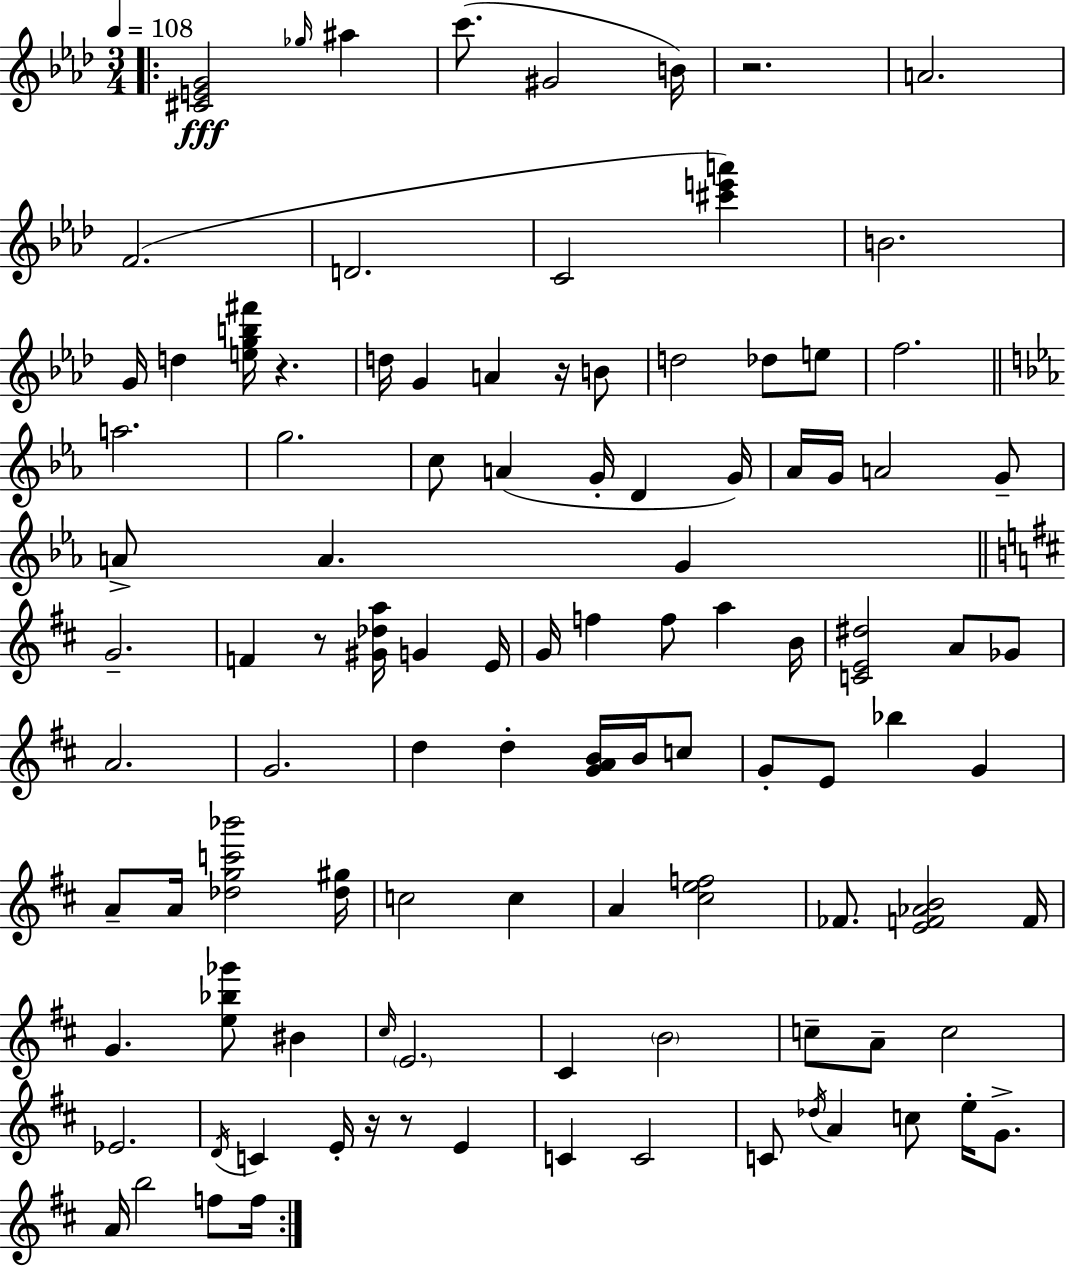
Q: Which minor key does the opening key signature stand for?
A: F minor